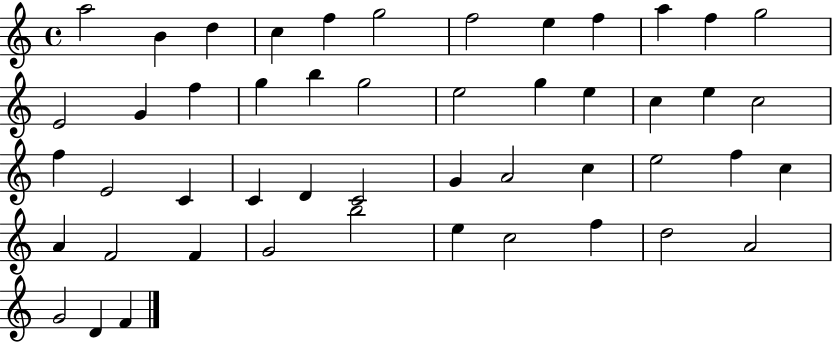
X:1
T:
M:C
L:1/8
K:C
a4 B2 d2 | c2 f2 g4 | f4 e2 f2 | a2 f2 g4 |
E4 G2 f2 | g2 b2 g4 | e4 g2 e2 | c2 e2 c4 |
f2 E4 C2 | C2 D2 C4 | G2 A4 c2 | e4 f2 c2 |
A2 F4 F2 | G4 b4 | e2 c4 f2 | d4 A4 |
G4 D2 F2 |]